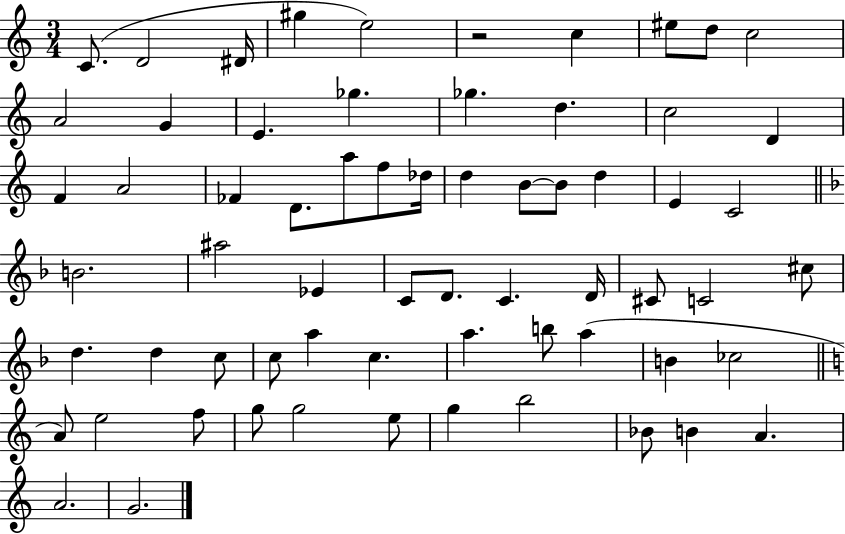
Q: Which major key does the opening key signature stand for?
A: C major